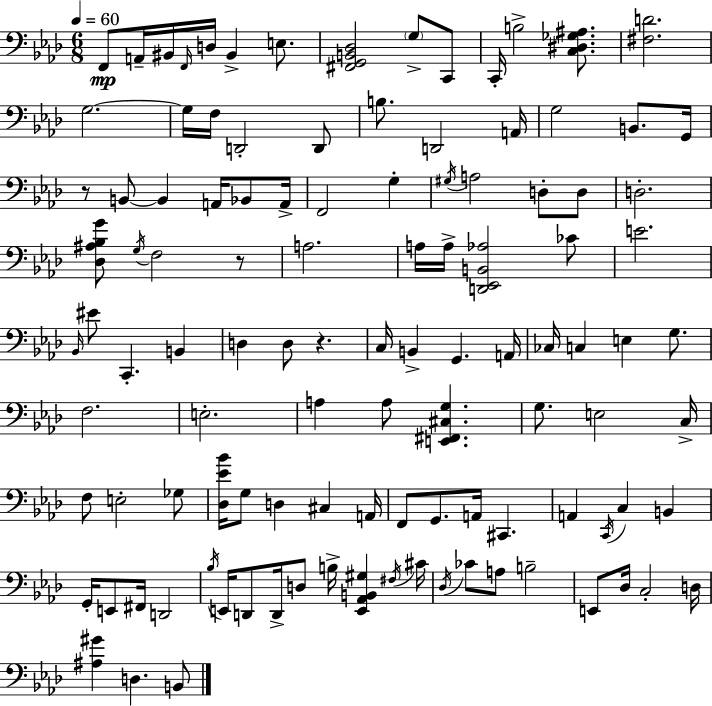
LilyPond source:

{
  \clef bass
  \numericTimeSignature
  \time 6/8
  \key aes \major
  \tempo 4 = 60
  f,8\mp a,16-- bis,16 \grace { f,16 } d16 bis,4-> e8. | <fis, g, b, des>2 \parenthesize g8-> c,8 | c,16-. b2-> <c dis ges ais>8. | <fis d'>2. | \break g2.~ | g16 f16 d,2-. d,8 | b8. d,2 a,16 | g2 b,8. g,16 | \break r8 b,8~ b,4 a,16 bes,8 a,16-> | f,2 g4-. | \acciaccatura { gis16 } a2 d8-. d8 | d2.-. | \break <des ais bes g'>8 \acciaccatura { g16 } f2 r8 | a2. | a16 a16-> <d, ees, b, aes>2 ces'8 | e'2. | \break \grace { bes,16 } eis'8 c,4.-. b,4 | d4 d8 r4. | c16 b,4-> g,4. a,16 | ces16 c4 e4 g8. | \break f2. | e2.-. | a4 a8 <e, fis, cis g>4. | g8. e2 c16-> | \break f8 e2-. ges8 | <des ees' bes'>16 g8 d4 cis4 a,16 | f,8 g,8. a,16 cis,4. | a,4 \acciaccatura { c,16 } c4 b,4 | \break g,16-. e,8 fis,16 d,2 | \acciaccatura { bes16 } e,16 d,8 d,16-> d8 b16-> <e, aes, b, gis>4 \acciaccatura { fis16 } cis'16 | \acciaccatura { des16 } ces'8 a8 b2-- | e,8 des16 c2-. d16 | \break <ais gis'>4 d4. b,8 | \bar "|."
}